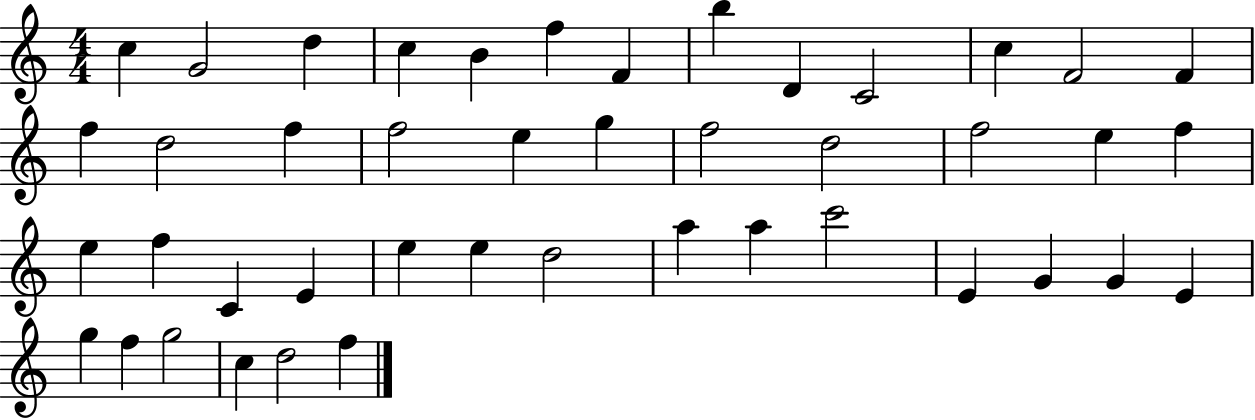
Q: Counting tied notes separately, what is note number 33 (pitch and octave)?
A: A5